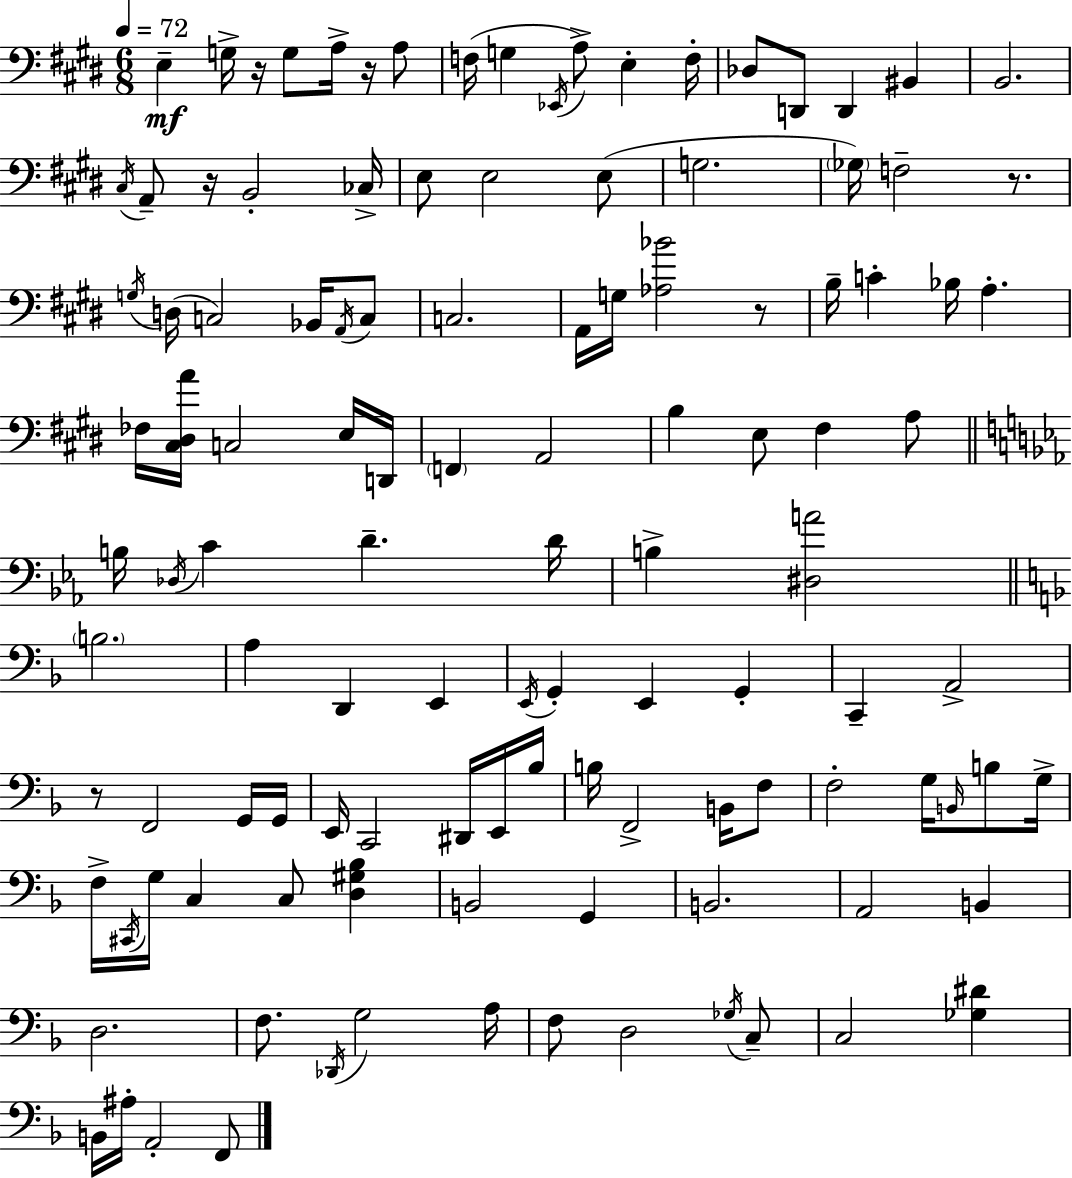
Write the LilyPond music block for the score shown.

{
  \clef bass
  \numericTimeSignature
  \time 6/8
  \key e \major
  \tempo 4 = 72
  e4--\mf g16-> r16 g8 a16-> r16 a8 | f16( g4 \acciaccatura { ees,16 } a8->) e4-. f16-. | des8 d,8 d,4 bis,4 | b,2. | \break \acciaccatura { cis16 } a,8-- r16 b,2-. ces16-> | e8 e2 e8( | g2. | \parenthesize ges16) f2-- r8. | \break \acciaccatura { g16 }( d16 c2) bes,16 \acciaccatura { a,16 } c8 | c2. | a,16 g16 <aes bes'>2 r8 | b16-- c'4-. bes16 a4.-. | \break fes16 <cis dis a'>16 c2 e16 d,16 | \parenthesize f,4 a,2 | b4 e8 fis4 a8 | \bar "||" \break \key c \minor b16 \acciaccatura { des16 } c'4 d'4.-- d'16 | b4-> <dis a'>2 | \bar "||" \break \key d \minor \parenthesize b2. | a4 d,4 e,4 | \acciaccatura { e,16 } g,4-. e,4 g,4-. | c,4-- a,2-> | \break r8 f,2 g,16 g,16 | e,16 c,2 dis,16 e,16 bes16 | b16 f,2-> b,16 f8 | f2-. g16 \grace { b,16 } b8 g16-> | \break f16-> \acciaccatura { cis,16 } g16 c4 c8 <d gis bes>4 | b,2 g,4 | b,2. | a,2 b,4 | \break d2. | f8. \acciaccatura { des,16 } g2 a16 | f8 d2 \acciaccatura { ges16 } c8-- | c2 <ges dis'>4 | \break b,16 ais16-. a,2-. f,8 | \bar "|."
}